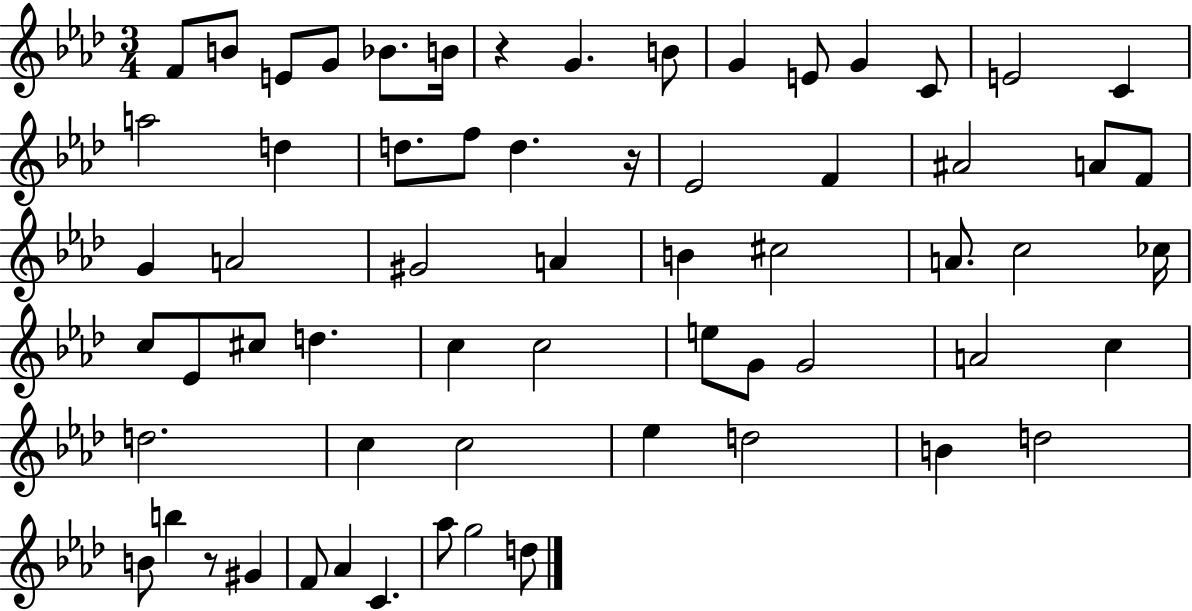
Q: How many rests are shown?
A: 3